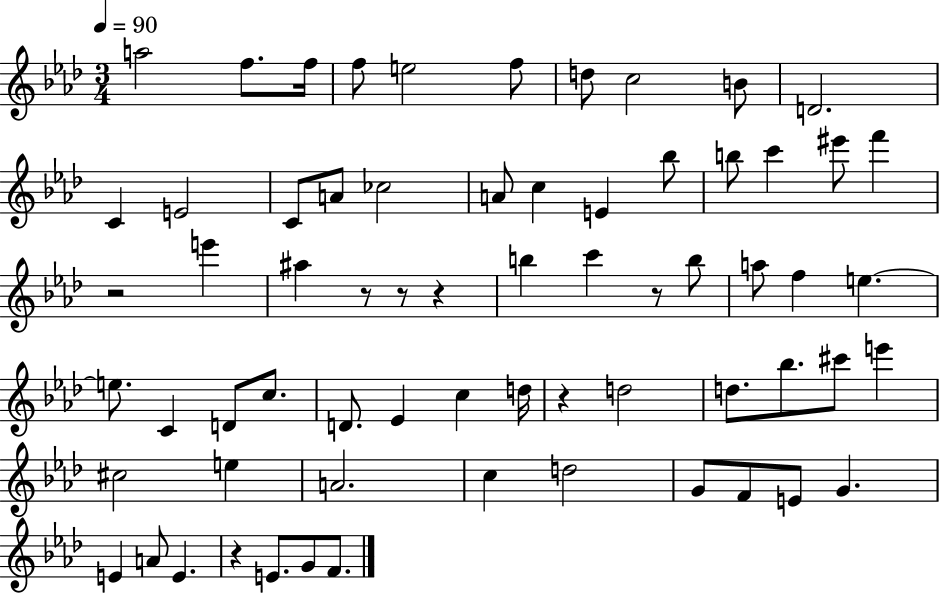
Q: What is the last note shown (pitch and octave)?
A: F4